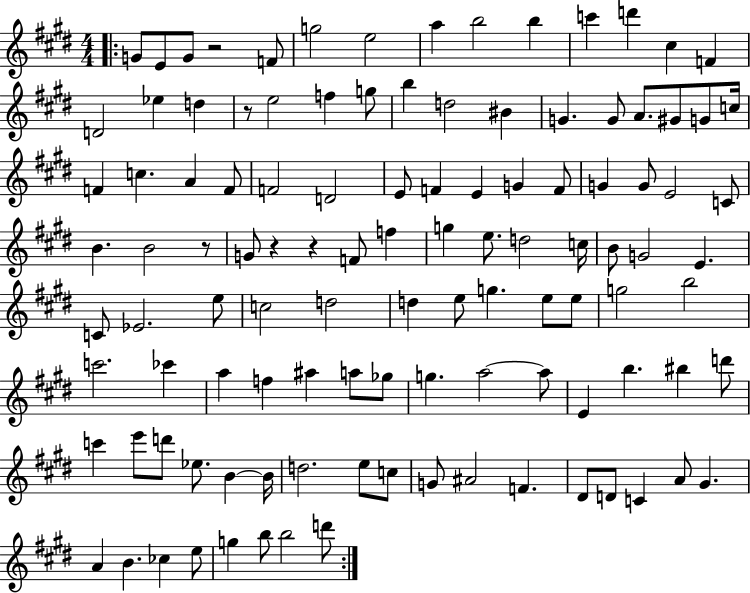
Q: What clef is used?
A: treble